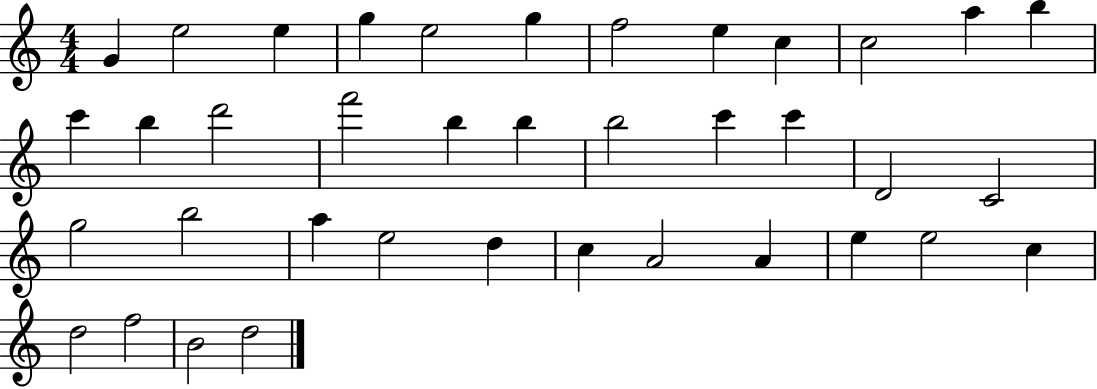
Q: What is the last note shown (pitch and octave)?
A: D5